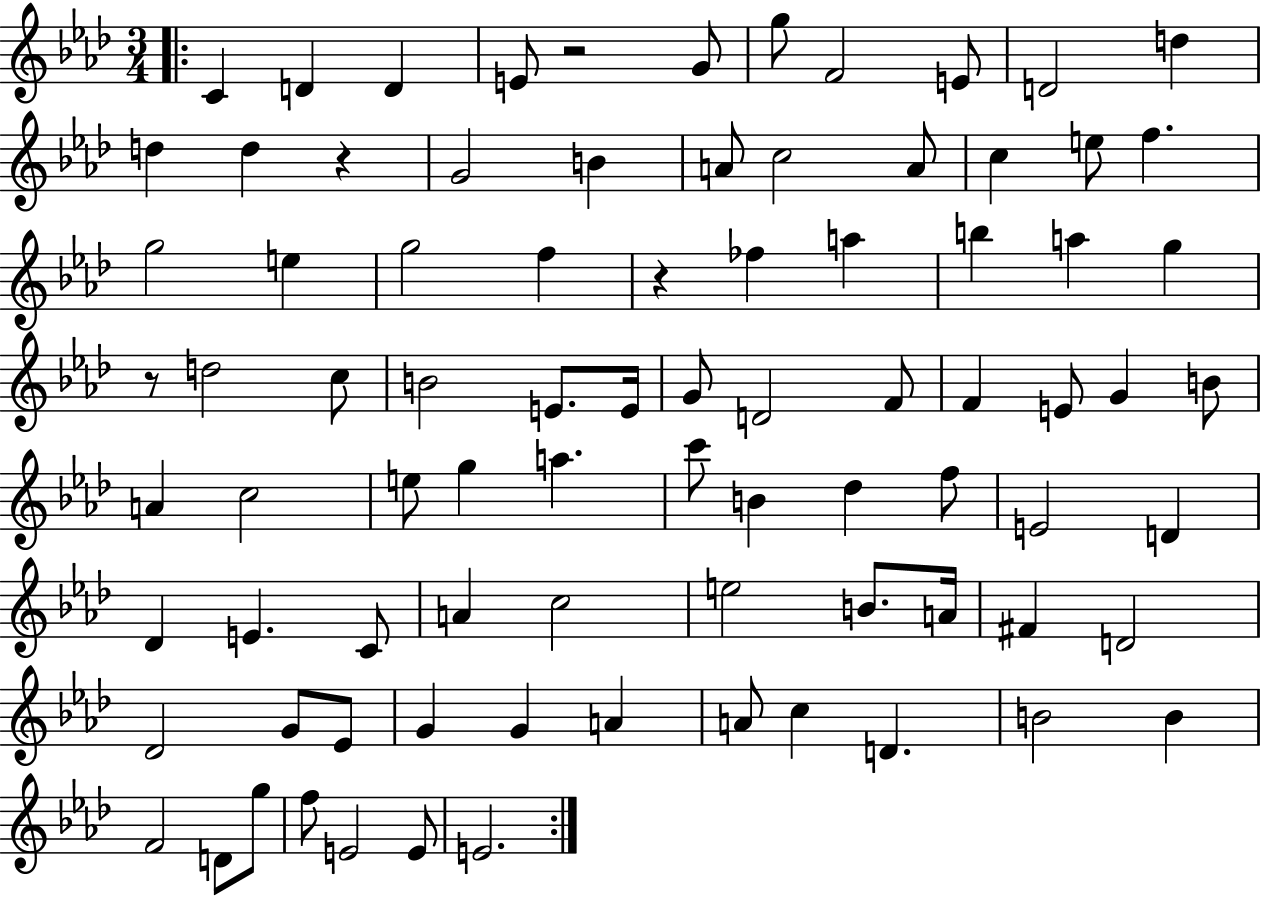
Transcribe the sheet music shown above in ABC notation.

X:1
T:
M:3/4
L:1/8
K:Ab
|: C2 =D2 =D2 | =E z4 G | g F4 =E | =D4 =d2 |
=d2 =d2 z2 | G4 =B2 | =A c4 =A | c2 =e f3 |
g4 =e2 | g4 f2 | z2 _f2 =a2 | =b2 =a2 g2 |
z =d4 c | =B4 =E3/2 =E/2 | G =D4 F | F2 =E G2 =B |
=A2 c4 | =e g2 =a3 | c' =B2 d2 f | =E4 =D2 |
D2 =E3 C | =A2 c4 | =e4 =B3/2 =A/2 | ^F2 =D4 |
D4 G E | G2 G2 =A2 | =A c2 =D3 | =B4 =B2 |
F4 =D g | f =E4 =E | =E6 :|